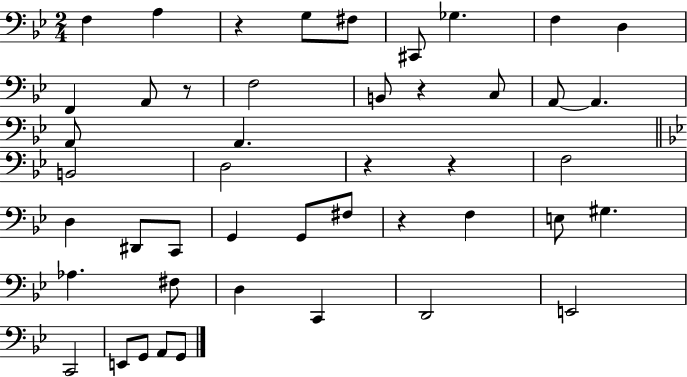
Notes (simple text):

F3/q A3/q R/q G3/e F#3/e C#2/e Gb3/q. F3/q D3/q F2/q A2/e R/e F3/h B2/e R/q C3/e A2/e A2/q. A2/e A2/q. B2/h D3/h R/q R/q F3/h D3/q D#2/e C2/e G2/q G2/e F#3/e R/q F3/q E3/e G#3/q. Ab3/q. F#3/e D3/q C2/q D2/h E2/h C2/h E2/e G2/e A2/e G2/e